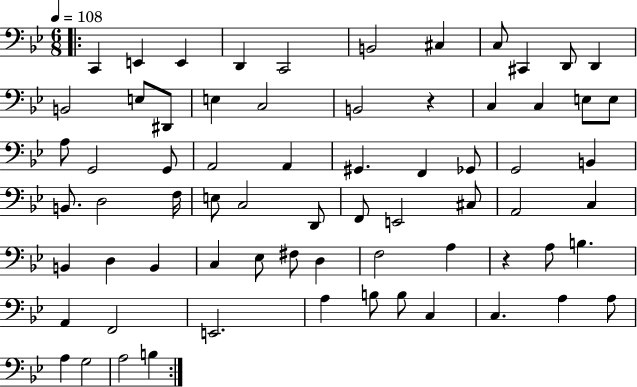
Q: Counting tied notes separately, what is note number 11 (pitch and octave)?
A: D2